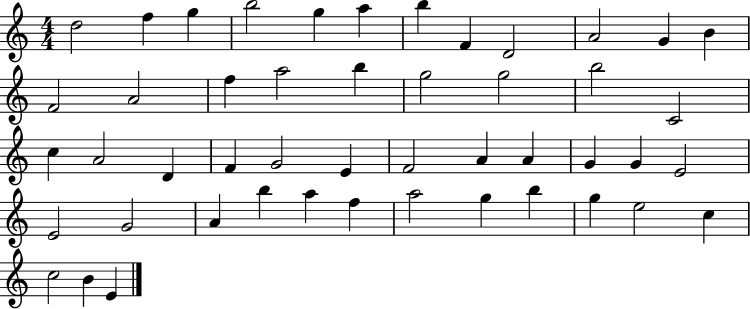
D5/h F5/q G5/q B5/h G5/q A5/q B5/q F4/q D4/h A4/h G4/q B4/q F4/h A4/h F5/q A5/h B5/q G5/h G5/h B5/h C4/h C5/q A4/h D4/q F4/q G4/h E4/q F4/h A4/q A4/q G4/q G4/q E4/h E4/h G4/h A4/q B5/q A5/q F5/q A5/h G5/q B5/q G5/q E5/h C5/q C5/h B4/q E4/q